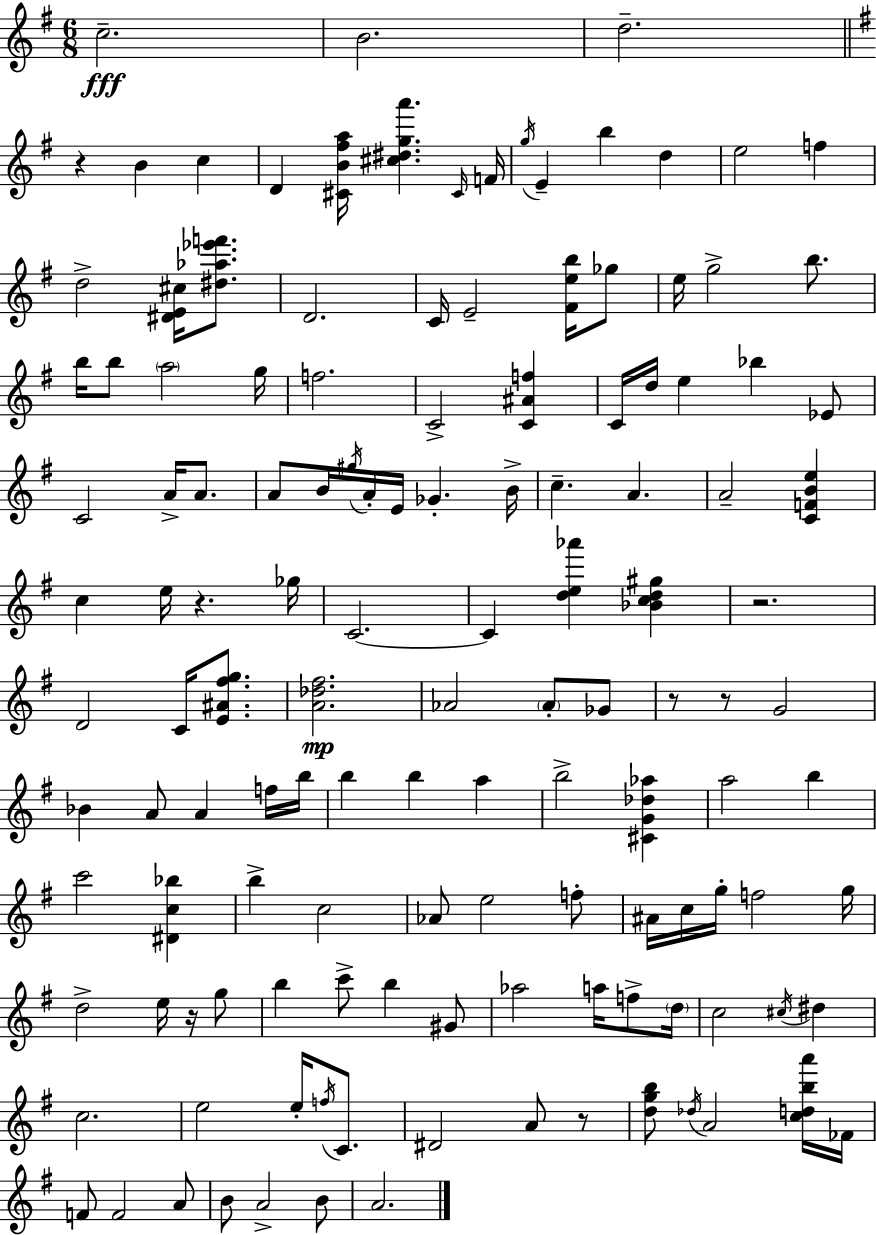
C5/h. B4/h. D5/h. R/q B4/q C5/q D4/q [C#4,B4,F#5,A5]/s [C#5,D#5,G5,A6]/q. {C#4/s} F4/s {G5/s} E4/q B5/q D5/q E5/h F5/q D5/h [D#4,E4,C#5]/s [D#5,Ab5,Eb6,F6]/e. D4/h. C4/s E4/h [F#4,E5,B5]/s Gb5/e E5/s G5/h B5/e. B5/s B5/e A5/h G5/s F5/h. C4/h [C4,A#4,F5]/q C4/s D5/s E5/q Bb5/q Eb4/e C4/h A4/s A4/e. A4/e B4/s {G#5/s} A4/s E4/s Gb4/q. B4/s C5/q. A4/q. A4/h [C4,F4,B4,E5]/q C5/q E5/s R/q. Gb5/s C4/h. C4/q [D5,E5,Ab6]/q [Bb4,C5,D5,G#5]/q R/h. D4/h C4/s [E4,A#4,F#5,G5]/e. [A4,Db5,F#5]/h. Ab4/h Ab4/e Gb4/e R/e R/e G4/h Bb4/q A4/e A4/q F5/s B5/s B5/q B5/q A5/q B5/h [C#4,G4,Db5,Ab5]/q A5/h B5/q C6/h [D#4,C5,Bb5]/q B5/q C5/h Ab4/e E5/h F5/e A#4/s C5/s G5/s F5/h G5/s D5/h E5/s R/s G5/e B5/q C6/e B5/q G#4/e Ab5/h A5/s F5/e D5/s C5/h {C#5/s} D#5/q C5/h. E5/h E5/s {F5/s} C4/e. D#4/h A4/e R/e [D5,G5,B5]/e {Db5/s} A4/h [C5,D5,B5,A6]/s Fb4/s F4/e F4/h A4/e B4/e A4/h B4/e A4/h.